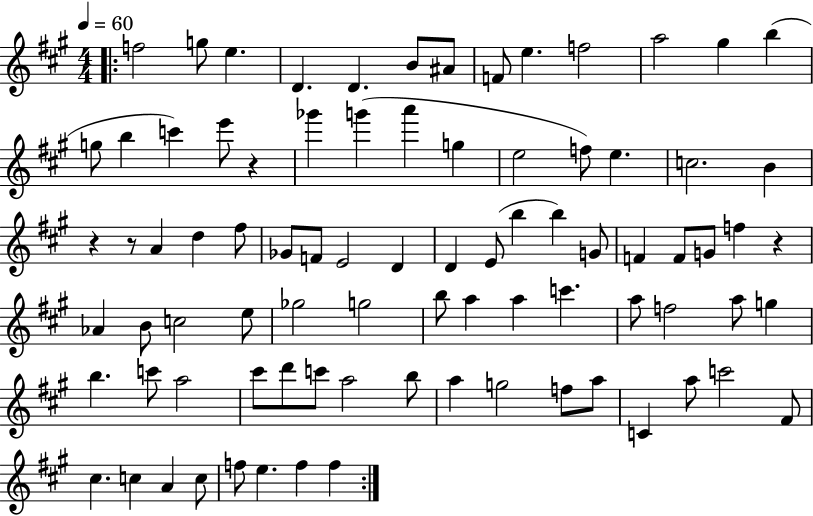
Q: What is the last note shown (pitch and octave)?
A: F5